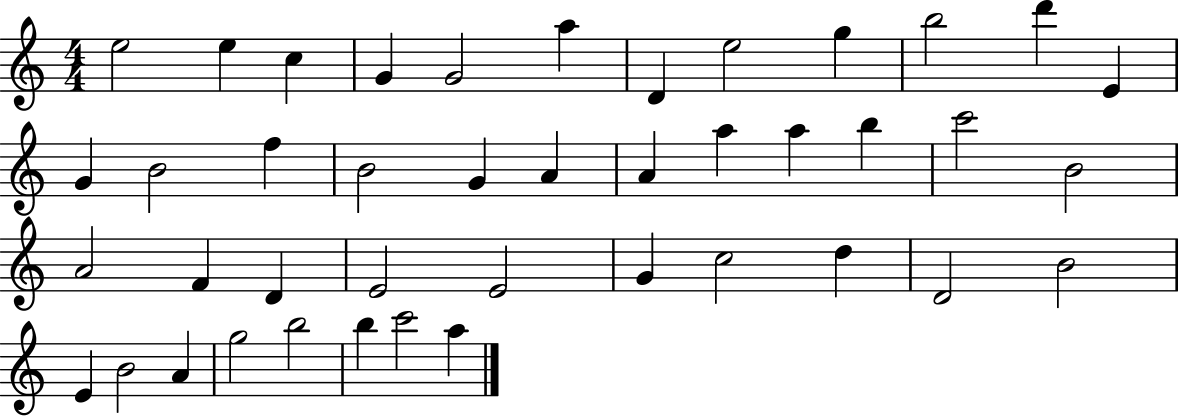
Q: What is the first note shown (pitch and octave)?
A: E5